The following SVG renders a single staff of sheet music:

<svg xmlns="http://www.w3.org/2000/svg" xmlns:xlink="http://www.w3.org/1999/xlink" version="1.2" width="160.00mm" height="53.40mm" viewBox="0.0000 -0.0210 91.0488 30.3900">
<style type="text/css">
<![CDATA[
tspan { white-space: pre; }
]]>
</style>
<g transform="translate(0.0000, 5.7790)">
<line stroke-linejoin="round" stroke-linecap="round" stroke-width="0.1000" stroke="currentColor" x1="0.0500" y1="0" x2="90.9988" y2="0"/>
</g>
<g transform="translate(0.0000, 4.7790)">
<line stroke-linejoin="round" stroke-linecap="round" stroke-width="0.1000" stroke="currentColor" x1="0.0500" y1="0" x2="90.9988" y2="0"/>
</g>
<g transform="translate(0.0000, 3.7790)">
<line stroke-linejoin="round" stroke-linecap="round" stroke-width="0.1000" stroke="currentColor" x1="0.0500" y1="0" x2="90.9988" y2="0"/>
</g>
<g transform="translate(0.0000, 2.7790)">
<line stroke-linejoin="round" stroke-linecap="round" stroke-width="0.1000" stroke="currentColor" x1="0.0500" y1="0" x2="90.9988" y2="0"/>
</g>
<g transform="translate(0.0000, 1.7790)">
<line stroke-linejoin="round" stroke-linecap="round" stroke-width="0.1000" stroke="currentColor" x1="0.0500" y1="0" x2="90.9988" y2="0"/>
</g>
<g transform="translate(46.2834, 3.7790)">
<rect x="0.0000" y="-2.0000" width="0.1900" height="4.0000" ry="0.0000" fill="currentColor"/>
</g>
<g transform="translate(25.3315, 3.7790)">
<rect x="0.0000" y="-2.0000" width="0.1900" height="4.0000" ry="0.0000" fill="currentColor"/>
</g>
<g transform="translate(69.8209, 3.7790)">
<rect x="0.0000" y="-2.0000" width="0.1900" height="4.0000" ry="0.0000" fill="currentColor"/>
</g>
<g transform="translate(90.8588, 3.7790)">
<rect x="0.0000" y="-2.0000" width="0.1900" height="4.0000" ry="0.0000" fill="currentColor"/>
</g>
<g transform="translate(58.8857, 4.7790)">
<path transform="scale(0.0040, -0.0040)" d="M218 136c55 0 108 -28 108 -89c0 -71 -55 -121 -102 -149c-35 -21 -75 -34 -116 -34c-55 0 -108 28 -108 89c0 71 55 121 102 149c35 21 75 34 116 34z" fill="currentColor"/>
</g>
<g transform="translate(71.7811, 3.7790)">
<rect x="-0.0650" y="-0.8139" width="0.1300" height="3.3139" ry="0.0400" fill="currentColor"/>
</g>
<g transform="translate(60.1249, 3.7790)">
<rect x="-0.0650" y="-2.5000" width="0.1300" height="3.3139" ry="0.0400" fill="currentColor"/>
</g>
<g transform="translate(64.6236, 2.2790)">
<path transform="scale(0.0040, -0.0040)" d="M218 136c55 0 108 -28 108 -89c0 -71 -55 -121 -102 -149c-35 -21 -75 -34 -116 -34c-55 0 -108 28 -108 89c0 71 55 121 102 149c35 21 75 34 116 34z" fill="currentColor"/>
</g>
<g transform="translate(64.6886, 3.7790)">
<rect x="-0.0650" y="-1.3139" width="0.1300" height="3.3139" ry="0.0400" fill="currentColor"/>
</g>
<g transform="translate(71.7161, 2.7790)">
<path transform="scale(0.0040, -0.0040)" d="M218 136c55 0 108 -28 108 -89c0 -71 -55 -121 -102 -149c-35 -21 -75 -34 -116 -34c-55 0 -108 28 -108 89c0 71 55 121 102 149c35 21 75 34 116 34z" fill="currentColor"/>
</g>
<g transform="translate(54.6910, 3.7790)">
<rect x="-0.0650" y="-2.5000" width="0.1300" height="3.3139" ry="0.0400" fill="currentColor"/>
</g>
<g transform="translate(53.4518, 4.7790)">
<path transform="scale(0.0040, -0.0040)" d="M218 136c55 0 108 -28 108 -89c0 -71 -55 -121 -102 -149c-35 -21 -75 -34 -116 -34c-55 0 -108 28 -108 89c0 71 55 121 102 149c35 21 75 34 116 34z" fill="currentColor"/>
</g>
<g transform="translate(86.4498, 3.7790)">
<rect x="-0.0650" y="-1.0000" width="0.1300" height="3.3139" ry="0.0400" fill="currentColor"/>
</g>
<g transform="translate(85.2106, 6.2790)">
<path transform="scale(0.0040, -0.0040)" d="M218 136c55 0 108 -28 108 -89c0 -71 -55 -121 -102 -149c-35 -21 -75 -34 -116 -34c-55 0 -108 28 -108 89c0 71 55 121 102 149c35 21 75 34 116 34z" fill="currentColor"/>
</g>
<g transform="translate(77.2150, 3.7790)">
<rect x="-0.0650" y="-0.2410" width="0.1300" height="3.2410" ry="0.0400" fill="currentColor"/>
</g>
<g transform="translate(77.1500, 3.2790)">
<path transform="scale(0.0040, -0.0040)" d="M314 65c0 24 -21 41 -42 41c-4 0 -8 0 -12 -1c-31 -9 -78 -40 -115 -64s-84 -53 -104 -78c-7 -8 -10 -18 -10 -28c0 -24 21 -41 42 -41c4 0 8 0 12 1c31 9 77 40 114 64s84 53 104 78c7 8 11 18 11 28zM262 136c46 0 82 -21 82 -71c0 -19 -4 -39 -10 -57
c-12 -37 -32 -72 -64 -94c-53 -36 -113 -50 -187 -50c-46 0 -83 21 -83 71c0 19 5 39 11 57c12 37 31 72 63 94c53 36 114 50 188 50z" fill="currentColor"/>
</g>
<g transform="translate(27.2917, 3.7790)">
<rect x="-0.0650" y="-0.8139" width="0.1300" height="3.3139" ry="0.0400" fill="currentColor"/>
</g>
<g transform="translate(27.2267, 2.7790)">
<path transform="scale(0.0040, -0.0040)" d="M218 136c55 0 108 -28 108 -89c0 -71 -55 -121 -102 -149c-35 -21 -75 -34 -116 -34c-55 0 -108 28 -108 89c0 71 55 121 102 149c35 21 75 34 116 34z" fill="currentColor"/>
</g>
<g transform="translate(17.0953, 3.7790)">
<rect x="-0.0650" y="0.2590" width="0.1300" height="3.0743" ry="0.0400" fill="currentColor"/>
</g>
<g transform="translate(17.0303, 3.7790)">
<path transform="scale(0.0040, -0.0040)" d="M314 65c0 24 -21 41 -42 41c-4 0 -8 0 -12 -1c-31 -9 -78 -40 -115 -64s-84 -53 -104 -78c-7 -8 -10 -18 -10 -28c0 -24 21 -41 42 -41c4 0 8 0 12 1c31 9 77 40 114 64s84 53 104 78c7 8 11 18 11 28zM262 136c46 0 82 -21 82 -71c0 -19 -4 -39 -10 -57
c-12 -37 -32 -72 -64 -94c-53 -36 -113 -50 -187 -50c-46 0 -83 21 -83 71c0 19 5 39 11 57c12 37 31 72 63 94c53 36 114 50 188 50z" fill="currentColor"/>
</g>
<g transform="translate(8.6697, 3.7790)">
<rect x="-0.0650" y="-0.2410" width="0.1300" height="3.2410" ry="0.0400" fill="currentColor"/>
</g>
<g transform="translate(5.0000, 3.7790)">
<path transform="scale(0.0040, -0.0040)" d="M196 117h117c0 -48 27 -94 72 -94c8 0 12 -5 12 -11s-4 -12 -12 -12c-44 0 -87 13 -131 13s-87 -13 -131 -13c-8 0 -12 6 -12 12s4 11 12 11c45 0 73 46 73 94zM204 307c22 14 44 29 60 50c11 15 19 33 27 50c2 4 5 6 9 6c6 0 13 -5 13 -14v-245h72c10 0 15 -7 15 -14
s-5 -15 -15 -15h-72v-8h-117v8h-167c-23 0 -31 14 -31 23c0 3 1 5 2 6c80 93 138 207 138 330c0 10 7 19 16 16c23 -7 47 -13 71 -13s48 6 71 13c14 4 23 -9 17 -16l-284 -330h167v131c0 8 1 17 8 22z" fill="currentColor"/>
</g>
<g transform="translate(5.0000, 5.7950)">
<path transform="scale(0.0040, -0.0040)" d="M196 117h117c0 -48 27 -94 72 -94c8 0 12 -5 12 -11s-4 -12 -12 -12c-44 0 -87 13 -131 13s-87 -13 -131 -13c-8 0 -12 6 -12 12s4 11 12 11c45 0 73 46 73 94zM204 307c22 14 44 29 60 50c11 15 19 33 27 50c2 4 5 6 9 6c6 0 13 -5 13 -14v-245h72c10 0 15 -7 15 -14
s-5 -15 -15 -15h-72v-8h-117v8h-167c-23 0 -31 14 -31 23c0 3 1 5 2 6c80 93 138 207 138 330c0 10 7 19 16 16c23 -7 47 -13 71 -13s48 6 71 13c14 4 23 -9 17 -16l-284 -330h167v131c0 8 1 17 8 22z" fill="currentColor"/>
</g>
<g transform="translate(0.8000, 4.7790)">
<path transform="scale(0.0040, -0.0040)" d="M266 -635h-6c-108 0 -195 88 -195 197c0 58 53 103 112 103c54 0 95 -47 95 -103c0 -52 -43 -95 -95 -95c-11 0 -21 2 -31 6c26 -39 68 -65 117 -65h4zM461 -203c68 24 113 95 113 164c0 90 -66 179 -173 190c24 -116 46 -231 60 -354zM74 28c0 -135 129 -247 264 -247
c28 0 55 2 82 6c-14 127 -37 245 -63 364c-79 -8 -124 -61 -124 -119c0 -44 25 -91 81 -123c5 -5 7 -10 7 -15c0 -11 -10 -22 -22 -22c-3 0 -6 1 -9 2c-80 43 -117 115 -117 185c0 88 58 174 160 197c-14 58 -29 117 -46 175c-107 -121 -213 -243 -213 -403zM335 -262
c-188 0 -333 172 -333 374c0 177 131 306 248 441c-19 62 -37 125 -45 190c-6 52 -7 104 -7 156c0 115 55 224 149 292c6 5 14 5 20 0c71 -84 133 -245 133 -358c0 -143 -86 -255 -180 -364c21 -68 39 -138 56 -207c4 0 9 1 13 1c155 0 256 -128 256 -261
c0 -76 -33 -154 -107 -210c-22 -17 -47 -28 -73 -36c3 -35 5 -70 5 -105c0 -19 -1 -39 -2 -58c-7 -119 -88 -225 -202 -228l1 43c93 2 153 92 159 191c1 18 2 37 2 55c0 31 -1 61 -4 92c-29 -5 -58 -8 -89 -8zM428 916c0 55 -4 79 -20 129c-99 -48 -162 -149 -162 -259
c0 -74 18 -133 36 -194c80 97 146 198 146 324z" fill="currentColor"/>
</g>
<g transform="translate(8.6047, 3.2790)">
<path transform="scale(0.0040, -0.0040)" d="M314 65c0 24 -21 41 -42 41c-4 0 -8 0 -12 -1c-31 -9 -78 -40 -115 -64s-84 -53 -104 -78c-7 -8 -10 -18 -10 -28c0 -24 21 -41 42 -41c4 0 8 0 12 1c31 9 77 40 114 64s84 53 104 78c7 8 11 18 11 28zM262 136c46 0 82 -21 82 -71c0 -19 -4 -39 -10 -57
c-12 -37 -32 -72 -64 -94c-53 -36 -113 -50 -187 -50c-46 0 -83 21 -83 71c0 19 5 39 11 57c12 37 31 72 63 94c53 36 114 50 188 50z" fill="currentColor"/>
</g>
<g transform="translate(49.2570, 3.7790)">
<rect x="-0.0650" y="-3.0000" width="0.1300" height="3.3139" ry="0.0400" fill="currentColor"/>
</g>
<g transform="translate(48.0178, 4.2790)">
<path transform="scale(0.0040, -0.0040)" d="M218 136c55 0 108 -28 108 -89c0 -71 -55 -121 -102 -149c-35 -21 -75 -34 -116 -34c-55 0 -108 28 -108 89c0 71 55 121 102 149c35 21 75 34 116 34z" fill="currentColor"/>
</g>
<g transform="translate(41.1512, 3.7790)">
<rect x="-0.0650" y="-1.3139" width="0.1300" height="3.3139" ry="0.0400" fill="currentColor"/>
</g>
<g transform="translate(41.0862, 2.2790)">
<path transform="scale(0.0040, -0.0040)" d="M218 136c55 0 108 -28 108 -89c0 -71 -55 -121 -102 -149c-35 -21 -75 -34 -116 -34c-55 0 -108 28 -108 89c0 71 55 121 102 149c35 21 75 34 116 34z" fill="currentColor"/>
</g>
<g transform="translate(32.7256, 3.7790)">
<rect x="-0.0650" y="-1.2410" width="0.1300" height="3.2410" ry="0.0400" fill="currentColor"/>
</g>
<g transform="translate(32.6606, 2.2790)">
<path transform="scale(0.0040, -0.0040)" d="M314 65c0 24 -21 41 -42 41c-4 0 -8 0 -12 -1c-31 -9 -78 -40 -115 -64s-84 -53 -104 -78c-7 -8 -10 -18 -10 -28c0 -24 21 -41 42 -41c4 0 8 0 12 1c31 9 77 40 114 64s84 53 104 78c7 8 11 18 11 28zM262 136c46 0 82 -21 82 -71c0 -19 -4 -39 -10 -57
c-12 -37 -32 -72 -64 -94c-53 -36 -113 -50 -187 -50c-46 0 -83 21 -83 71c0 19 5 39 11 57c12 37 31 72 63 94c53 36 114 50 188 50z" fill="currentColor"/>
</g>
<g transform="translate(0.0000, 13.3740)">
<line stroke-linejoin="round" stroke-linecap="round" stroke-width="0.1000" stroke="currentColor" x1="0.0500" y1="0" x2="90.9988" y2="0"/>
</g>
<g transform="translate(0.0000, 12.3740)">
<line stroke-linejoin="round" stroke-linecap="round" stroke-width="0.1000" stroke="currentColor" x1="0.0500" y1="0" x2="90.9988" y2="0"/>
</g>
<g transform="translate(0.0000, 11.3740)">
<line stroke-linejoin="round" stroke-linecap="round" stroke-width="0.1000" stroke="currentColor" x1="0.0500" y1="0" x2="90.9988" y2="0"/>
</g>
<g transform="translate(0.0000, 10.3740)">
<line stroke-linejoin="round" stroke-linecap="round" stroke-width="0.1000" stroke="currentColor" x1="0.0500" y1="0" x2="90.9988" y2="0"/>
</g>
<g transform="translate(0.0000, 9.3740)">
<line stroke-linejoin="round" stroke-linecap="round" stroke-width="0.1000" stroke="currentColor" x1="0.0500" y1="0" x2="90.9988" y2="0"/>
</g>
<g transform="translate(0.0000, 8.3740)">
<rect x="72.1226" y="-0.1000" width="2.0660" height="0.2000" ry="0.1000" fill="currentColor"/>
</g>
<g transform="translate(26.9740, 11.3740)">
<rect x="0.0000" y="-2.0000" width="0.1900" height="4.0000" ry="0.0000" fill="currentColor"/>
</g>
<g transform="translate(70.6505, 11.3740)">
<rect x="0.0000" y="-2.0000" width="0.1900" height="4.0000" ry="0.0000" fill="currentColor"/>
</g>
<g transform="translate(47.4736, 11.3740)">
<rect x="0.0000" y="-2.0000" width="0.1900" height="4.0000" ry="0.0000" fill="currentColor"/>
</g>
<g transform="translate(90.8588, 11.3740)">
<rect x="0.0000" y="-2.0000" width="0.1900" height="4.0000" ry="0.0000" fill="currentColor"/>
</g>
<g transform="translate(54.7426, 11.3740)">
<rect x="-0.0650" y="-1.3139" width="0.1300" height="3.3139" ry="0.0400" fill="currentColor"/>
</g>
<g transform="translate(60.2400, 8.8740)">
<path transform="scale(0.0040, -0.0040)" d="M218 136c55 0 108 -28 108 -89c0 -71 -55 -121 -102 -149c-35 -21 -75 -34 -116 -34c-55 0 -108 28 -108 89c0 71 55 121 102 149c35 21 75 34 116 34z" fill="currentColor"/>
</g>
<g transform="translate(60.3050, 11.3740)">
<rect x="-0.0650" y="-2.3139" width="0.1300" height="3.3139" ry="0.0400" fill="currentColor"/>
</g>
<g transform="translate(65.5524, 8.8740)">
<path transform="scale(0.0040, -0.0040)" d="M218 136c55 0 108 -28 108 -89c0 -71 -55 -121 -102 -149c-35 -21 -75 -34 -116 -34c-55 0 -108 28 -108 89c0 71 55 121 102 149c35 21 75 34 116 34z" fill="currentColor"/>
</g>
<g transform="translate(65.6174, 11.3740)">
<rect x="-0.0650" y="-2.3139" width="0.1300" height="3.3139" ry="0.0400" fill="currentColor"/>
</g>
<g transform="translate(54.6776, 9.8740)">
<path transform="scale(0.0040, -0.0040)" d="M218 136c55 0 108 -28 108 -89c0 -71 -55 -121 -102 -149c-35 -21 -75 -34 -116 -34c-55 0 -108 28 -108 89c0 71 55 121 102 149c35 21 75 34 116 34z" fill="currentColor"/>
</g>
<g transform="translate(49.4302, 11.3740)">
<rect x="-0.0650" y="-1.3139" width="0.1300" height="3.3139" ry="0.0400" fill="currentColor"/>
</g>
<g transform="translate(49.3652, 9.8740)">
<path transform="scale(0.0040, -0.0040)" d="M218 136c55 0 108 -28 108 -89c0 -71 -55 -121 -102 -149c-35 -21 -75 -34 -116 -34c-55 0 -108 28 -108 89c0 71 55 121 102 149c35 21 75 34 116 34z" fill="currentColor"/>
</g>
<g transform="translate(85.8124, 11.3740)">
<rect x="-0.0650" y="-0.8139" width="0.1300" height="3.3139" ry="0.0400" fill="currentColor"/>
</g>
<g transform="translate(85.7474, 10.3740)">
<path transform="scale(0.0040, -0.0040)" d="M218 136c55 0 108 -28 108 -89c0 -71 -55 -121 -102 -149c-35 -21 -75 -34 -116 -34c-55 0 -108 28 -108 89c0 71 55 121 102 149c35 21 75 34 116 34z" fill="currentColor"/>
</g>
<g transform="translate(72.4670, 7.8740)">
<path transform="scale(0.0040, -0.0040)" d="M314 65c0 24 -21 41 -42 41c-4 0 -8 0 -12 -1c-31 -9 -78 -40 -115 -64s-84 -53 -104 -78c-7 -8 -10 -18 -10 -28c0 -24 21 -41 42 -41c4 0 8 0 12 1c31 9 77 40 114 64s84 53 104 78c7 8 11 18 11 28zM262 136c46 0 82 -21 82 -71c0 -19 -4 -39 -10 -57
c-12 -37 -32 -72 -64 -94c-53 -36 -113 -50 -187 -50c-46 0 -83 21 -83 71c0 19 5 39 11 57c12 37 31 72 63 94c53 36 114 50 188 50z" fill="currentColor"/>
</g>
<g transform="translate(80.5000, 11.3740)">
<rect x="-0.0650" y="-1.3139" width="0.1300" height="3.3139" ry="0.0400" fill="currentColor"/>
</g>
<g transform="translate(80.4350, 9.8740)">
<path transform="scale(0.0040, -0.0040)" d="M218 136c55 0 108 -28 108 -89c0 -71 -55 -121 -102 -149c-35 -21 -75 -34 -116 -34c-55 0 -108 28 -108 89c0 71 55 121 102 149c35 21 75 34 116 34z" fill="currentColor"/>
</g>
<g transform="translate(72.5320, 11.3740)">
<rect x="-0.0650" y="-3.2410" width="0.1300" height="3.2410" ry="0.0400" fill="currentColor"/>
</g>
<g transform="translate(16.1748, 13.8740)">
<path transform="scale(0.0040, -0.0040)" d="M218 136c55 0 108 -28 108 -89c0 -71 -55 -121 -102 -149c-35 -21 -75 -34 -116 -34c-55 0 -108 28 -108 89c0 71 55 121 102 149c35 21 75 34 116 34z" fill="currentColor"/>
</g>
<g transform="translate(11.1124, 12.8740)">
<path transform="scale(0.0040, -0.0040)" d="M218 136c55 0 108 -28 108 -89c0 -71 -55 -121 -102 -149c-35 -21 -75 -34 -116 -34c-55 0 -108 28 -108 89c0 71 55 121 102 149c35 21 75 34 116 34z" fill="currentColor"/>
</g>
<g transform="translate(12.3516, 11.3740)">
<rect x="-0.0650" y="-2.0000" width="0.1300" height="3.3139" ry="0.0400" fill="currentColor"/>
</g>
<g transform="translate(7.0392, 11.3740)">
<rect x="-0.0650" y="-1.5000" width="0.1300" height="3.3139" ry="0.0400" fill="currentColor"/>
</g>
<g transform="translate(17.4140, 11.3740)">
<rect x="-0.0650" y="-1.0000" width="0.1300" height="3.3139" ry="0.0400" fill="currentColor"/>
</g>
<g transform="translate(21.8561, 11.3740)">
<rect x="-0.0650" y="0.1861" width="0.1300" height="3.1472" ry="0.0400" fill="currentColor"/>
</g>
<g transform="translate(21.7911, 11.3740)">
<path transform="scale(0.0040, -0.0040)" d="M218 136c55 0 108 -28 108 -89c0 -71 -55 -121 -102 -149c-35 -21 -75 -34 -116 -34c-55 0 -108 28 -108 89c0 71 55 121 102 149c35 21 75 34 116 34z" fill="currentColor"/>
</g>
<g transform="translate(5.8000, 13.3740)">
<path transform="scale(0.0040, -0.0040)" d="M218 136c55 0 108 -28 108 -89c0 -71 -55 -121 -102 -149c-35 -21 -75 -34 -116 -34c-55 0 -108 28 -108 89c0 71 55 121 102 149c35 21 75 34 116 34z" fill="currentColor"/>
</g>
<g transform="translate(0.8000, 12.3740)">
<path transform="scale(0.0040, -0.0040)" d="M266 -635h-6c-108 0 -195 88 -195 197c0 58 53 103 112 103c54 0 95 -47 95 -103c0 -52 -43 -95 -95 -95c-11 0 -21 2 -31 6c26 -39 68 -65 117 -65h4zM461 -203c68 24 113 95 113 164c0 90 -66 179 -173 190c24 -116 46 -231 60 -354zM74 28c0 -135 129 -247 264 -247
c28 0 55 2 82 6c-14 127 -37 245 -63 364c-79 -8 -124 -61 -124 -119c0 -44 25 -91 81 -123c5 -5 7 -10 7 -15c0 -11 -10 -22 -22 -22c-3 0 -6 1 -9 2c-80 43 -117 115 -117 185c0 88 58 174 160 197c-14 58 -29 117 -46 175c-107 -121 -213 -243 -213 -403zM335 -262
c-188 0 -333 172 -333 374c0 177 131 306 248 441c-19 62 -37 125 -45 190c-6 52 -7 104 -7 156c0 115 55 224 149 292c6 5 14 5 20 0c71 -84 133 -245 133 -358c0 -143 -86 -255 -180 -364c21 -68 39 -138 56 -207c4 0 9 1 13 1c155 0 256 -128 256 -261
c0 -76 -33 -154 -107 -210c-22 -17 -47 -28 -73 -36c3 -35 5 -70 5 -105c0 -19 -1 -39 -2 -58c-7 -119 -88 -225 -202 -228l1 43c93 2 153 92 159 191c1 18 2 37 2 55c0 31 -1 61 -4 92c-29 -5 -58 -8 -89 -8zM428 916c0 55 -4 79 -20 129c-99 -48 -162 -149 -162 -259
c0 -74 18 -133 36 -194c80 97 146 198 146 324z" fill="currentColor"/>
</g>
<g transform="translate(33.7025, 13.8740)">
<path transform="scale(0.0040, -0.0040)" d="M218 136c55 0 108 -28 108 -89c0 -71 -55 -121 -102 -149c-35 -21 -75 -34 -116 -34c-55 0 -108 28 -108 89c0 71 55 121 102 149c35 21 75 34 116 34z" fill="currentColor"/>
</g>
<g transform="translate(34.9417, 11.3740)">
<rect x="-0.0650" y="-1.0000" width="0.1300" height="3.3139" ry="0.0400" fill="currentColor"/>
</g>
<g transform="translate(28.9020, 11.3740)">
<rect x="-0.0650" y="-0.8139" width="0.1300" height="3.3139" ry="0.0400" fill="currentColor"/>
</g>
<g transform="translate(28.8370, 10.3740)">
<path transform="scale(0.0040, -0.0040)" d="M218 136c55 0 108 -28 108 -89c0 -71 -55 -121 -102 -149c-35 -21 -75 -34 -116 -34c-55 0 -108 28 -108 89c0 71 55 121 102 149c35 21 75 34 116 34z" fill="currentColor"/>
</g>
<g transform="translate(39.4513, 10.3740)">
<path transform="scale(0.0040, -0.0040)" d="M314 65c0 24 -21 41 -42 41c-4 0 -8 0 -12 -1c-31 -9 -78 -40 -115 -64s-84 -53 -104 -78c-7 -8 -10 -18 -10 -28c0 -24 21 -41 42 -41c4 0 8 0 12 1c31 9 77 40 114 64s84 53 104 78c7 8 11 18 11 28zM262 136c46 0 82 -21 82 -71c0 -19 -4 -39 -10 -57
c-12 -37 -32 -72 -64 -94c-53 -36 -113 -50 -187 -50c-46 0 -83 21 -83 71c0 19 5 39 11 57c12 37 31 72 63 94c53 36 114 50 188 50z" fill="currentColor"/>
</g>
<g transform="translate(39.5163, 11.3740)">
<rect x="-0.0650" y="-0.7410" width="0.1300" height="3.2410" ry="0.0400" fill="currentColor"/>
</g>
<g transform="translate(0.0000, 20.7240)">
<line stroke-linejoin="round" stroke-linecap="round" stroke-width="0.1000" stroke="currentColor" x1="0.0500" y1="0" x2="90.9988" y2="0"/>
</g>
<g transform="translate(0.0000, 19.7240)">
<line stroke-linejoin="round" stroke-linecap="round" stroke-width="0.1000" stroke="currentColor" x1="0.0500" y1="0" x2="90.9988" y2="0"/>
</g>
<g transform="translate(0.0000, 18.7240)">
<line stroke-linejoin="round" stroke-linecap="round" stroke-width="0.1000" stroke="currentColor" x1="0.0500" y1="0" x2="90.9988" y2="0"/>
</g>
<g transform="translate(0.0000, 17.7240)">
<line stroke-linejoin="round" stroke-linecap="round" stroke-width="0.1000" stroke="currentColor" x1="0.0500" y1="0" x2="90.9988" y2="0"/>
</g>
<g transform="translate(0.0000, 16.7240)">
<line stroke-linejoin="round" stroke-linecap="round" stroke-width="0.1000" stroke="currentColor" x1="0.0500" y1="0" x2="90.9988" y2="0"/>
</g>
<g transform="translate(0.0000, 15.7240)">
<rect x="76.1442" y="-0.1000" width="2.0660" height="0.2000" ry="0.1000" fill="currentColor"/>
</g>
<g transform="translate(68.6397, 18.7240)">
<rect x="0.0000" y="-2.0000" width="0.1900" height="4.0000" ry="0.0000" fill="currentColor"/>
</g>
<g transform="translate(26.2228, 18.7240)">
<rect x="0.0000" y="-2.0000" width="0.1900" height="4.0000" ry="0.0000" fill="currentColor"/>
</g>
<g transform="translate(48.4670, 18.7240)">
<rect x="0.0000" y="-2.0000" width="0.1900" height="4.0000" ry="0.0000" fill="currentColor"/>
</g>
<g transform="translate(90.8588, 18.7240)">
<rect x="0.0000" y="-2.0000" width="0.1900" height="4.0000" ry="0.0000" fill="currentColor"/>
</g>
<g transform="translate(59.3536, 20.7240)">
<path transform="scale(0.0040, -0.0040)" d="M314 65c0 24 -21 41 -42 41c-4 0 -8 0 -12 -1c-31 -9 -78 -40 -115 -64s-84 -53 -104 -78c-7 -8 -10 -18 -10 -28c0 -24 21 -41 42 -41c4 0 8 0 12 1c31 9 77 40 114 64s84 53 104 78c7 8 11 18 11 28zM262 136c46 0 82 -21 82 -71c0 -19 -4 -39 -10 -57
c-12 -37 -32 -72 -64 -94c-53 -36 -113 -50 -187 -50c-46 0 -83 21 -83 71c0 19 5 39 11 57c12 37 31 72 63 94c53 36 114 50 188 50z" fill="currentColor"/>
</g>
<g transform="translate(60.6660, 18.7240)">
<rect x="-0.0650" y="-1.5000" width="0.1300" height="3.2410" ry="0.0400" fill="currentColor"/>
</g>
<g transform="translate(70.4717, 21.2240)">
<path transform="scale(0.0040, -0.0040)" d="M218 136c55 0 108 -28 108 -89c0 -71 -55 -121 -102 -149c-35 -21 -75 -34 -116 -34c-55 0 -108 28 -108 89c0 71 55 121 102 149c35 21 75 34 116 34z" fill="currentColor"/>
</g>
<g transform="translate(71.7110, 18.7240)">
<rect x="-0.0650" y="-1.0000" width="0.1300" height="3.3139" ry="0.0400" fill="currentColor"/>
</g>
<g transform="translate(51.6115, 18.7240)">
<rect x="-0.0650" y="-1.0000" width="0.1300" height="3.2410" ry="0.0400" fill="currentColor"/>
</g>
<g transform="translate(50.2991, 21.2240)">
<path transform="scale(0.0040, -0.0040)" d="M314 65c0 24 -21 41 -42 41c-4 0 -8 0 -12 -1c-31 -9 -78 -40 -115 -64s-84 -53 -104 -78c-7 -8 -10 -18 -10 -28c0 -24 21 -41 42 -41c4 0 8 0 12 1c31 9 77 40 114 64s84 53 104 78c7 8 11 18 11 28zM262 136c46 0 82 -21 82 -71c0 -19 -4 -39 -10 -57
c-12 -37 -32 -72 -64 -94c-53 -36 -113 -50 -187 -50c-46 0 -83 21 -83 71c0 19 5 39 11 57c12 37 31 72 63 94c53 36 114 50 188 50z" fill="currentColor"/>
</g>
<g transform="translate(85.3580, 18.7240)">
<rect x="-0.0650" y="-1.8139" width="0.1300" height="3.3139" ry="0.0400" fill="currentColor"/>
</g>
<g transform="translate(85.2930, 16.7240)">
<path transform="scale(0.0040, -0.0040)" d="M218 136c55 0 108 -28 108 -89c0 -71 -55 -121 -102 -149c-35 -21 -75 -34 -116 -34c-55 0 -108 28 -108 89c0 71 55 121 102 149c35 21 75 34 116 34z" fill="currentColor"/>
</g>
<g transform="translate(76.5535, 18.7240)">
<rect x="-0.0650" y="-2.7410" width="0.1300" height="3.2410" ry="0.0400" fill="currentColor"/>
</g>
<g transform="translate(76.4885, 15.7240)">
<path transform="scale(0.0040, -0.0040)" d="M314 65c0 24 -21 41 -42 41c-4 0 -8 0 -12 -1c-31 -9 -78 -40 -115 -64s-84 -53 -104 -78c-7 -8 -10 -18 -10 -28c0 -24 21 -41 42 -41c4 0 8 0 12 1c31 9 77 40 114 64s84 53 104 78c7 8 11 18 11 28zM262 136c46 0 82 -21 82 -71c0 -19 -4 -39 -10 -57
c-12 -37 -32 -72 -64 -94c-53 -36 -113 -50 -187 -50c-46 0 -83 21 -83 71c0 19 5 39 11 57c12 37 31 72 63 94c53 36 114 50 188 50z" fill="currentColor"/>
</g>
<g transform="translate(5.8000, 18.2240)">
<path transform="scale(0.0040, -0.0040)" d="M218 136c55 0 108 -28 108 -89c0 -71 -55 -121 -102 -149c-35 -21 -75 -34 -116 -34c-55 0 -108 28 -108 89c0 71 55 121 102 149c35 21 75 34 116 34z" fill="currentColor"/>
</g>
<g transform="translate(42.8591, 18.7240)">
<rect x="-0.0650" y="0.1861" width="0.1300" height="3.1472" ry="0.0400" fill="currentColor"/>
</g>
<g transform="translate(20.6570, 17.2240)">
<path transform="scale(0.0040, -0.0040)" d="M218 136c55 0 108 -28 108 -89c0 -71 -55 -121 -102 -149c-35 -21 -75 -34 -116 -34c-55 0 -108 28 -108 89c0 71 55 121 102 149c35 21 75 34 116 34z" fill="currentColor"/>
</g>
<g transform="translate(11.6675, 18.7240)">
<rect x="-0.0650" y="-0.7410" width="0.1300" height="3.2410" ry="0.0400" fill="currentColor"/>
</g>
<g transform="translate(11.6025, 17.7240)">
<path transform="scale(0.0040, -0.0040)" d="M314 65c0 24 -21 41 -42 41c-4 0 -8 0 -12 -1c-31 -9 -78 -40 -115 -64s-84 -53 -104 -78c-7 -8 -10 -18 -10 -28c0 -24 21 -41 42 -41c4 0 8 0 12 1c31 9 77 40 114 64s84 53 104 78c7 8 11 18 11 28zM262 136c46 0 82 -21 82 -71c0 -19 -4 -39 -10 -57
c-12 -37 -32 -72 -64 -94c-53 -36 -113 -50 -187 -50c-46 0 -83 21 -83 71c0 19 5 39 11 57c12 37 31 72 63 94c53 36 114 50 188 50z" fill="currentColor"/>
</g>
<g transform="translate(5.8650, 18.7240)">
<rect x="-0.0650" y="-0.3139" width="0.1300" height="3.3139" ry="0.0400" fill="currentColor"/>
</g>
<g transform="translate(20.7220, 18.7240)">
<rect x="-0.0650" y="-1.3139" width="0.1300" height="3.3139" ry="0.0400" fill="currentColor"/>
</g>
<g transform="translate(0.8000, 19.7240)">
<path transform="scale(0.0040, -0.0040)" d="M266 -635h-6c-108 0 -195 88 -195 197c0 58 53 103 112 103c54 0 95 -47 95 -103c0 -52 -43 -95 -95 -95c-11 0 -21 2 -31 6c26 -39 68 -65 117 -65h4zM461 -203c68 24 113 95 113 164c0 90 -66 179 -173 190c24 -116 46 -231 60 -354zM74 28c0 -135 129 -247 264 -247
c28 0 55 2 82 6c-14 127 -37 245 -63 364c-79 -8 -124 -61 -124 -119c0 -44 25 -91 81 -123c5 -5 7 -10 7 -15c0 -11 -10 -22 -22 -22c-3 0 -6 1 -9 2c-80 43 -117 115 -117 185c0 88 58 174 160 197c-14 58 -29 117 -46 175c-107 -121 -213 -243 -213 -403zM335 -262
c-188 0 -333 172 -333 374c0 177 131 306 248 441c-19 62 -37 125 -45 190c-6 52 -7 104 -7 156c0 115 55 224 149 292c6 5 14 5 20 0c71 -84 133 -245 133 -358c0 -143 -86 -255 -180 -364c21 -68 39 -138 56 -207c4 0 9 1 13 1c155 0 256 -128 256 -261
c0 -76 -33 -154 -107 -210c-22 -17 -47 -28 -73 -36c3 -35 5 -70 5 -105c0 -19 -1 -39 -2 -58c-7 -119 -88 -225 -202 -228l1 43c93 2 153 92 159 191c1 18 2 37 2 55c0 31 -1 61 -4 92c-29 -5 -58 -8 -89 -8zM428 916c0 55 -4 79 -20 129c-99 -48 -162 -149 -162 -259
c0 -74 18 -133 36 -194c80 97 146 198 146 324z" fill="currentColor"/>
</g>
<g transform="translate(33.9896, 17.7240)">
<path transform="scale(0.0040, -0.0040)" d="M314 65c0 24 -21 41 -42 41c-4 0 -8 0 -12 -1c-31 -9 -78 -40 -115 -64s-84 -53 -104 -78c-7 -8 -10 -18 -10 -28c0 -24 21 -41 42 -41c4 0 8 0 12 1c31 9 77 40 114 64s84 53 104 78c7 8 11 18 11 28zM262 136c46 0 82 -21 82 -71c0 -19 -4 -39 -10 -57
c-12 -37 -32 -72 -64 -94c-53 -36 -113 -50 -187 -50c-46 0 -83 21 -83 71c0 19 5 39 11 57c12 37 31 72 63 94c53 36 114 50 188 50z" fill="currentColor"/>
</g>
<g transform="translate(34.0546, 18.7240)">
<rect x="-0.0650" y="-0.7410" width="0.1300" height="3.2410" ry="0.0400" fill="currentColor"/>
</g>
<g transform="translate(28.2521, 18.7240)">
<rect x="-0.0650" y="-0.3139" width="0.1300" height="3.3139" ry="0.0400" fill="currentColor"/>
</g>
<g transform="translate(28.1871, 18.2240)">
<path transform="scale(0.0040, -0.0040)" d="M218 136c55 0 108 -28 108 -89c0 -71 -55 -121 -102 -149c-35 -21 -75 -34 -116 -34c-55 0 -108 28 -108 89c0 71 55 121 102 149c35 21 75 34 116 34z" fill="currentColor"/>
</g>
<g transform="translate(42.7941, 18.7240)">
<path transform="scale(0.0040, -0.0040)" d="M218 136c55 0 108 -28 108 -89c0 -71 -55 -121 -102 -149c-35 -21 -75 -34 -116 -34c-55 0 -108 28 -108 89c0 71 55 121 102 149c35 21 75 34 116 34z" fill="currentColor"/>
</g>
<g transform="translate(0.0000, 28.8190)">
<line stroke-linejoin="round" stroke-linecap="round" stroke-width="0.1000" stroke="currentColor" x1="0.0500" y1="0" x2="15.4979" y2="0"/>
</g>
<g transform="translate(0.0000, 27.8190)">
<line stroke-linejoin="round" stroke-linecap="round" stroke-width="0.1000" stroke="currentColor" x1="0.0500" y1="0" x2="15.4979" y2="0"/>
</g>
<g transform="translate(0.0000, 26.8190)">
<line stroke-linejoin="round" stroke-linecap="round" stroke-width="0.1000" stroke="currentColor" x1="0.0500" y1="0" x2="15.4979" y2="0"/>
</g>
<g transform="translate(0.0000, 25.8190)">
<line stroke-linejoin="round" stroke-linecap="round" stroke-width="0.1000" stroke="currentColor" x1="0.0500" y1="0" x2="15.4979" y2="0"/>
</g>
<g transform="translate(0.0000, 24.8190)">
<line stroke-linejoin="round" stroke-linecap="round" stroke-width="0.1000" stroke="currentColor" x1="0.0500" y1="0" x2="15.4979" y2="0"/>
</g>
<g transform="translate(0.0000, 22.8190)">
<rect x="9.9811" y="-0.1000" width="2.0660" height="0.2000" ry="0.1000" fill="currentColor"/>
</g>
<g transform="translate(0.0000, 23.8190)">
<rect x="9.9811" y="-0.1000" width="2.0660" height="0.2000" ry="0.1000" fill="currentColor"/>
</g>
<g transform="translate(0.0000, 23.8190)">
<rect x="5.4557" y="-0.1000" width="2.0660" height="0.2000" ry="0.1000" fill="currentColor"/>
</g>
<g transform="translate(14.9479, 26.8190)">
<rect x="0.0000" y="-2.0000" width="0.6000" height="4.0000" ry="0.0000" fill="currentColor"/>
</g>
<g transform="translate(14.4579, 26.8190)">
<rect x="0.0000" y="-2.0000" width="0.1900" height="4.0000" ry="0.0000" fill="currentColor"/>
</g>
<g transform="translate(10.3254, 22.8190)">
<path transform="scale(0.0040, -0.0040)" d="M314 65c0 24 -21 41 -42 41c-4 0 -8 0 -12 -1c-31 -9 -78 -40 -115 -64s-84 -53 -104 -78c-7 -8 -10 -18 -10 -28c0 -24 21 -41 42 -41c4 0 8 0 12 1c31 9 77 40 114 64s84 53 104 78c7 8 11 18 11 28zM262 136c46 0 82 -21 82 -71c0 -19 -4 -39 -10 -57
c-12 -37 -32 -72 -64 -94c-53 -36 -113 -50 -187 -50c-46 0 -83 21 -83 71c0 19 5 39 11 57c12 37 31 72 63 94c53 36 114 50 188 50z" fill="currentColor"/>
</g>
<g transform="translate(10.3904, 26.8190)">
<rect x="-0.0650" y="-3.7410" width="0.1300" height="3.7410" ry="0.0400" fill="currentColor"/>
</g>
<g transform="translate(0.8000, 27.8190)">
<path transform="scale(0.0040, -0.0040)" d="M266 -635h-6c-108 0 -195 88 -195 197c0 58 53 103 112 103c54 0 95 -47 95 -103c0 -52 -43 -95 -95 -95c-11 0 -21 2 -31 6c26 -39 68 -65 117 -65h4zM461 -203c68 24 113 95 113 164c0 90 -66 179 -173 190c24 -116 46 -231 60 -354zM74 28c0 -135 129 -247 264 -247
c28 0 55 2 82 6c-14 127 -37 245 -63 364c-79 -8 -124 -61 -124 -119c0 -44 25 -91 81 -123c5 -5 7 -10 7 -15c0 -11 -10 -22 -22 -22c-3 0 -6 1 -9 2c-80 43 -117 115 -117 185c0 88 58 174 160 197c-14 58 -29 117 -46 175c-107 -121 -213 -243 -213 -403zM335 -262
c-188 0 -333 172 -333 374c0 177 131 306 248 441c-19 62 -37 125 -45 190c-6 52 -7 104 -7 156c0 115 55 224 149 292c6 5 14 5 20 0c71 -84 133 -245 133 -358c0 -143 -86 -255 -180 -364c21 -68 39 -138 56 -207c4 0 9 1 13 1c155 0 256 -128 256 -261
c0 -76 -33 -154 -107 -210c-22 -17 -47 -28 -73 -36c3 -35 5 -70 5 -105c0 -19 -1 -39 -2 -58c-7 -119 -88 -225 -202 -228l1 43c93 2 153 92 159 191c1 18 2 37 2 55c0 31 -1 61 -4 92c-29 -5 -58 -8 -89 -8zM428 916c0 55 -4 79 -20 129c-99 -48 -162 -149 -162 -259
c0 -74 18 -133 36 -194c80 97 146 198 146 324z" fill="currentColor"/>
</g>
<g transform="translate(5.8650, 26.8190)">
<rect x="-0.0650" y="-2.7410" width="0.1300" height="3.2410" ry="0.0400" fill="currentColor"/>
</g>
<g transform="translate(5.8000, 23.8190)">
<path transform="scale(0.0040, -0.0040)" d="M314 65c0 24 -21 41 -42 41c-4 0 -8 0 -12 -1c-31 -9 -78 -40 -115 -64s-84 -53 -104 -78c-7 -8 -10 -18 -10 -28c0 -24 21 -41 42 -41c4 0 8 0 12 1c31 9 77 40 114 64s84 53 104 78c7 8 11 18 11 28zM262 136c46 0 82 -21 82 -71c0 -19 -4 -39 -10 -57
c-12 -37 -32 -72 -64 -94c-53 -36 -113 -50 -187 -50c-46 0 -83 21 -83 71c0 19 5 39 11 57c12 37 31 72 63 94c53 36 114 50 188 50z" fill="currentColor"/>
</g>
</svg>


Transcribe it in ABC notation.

X:1
T:
M:4/4
L:1/8
K:C
c4 B4 | d2 e4 e2 | A2 G2 G2 e2 | d2 c4 D2 |
E2 F2 D2 B2 | d2 D2 d4 | e2 e2 g2 g2 | b4 e2 d2 |
c2 d4 e2 | c2 d4 B2 | D4 E4 | D2 a4 f2 |
a4 c'4 |]